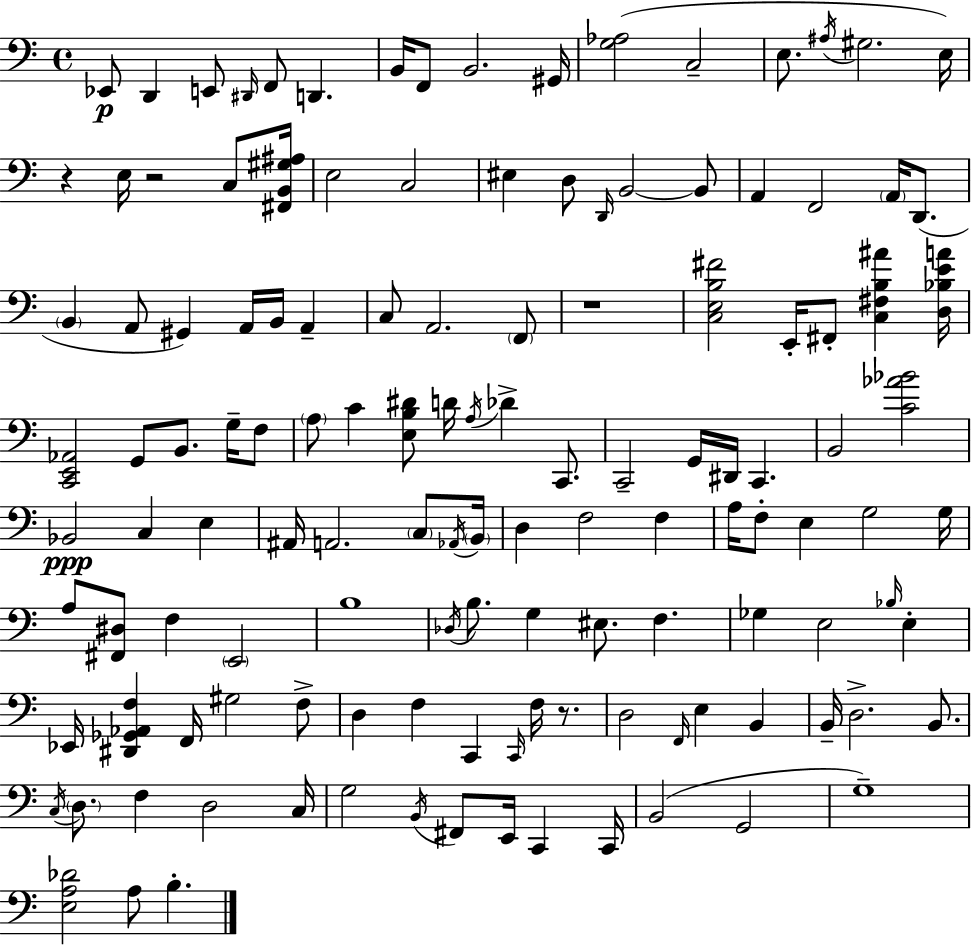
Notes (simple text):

Eb2/e D2/q E2/e {D#2/s} F2/e D2/q. B2/s F2/e B2/h. G#2/s [G3,Ab3]/h C3/h E3/e. {A#3/s} G#3/h. E3/s R/q E3/s R/h C3/e [F#2,B2,G#3,A#3]/s E3/h C3/h E#3/q D3/e {D2/s} B2/h B2/e A2/q F2/h A2/s D2/e. B2/q A2/e G#2/q A2/s B2/s A2/q C3/e A2/h. F2/e R/w [C3,E3,B3,F#4]/h E2/s F#2/e [C3,F#3,B3,A#4]/q [D3,Bb3,E4,A4]/s [C2,E2,Ab2]/h G2/e B2/e. G3/s F3/e A3/e C4/q [E3,B3,D#4]/e D4/s {A3/s} Db4/q C2/e. C2/h G2/s D#2/s C2/q. B2/h [C4,Ab4,Bb4]/h Bb2/h C3/q E3/q A#2/s A2/h. C3/e {Ab2/s} B2/s D3/q F3/h F3/q A3/s F3/e E3/q G3/h G3/s A3/e [F#2,D#3]/e F3/q E2/h B3/w {Db3/s} B3/e. G3/q E#3/e. F3/q. Gb3/q E3/h {Bb3/s} E3/q Eb2/s [D#2,Gb2,Ab2,F3]/q F2/s G#3/h F3/e D3/q F3/q C2/q {C2/s} F3/s R/e. D3/h {F2/s} E3/q B2/q B2/s D3/h. B2/e. {C3/s} D3/e. F3/q D3/h C3/s G3/h {B2/s} F#2/e E2/s C2/q C2/s B2/h G2/h G3/w [E3,A3,Db4]/h A3/e B3/q.